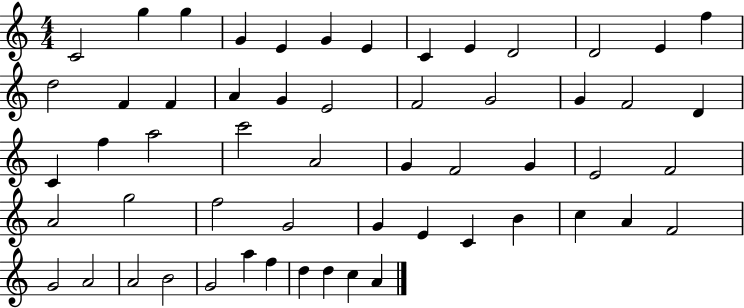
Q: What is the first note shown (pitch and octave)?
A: C4